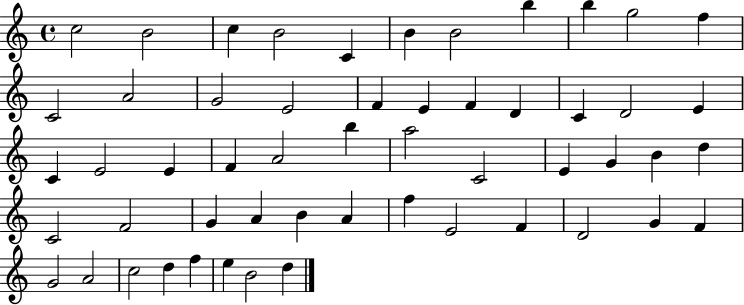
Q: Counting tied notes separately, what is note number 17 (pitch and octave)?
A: E4